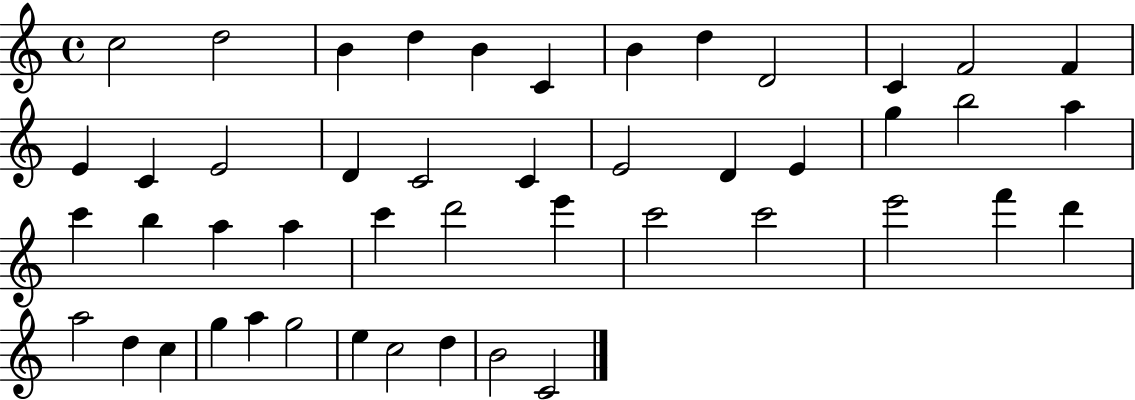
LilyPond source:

{
  \clef treble
  \time 4/4
  \defaultTimeSignature
  \key c \major
  c''2 d''2 | b'4 d''4 b'4 c'4 | b'4 d''4 d'2 | c'4 f'2 f'4 | \break e'4 c'4 e'2 | d'4 c'2 c'4 | e'2 d'4 e'4 | g''4 b''2 a''4 | \break c'''4 b''4 a''4 a''4 | c'''4 d'''2 e'''4 | c'''2 c'''2 | e'''2 f'''4 d'''4 | \break a''2 d''4 c''4 | g''4 a''4 g''2 | e''4 c''2 d''4 | b'2 c'2 | \break \bar "|."
}